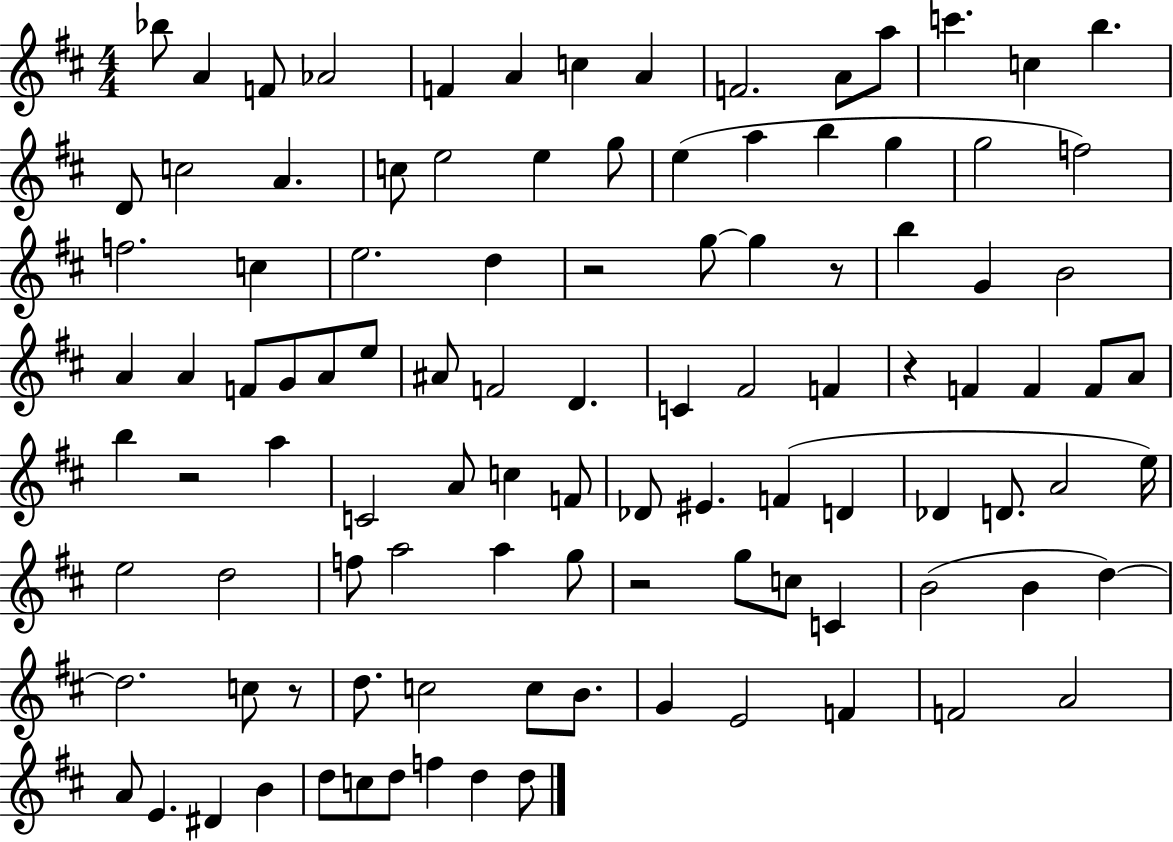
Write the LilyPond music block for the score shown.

{
  \clef treble
  \numericTimeSignature
  \time 4/4
  \key d \major
  bes''8 a'4 f'8 aes'2 | f'4 a'4 c''4 a'4 | f'2. a'8 a''8 | c'''4. c''4 b''4. | \break d'8 c''2 a'4. | c''8 e''2 e''4 g''8 | e''4( a''4 b''4 g''4 | g''2 f''2) | \break f''2. c''4 | e''2. d''4 | r2 g''8~ g''4 r8 | b''4 g'4 b'2 | \break a'4 a'4 f'8 g'8 a'8 e''8 | ais'8 f'2 d'4. | c'4 fis'2 f'4 | r4 f'4 f'4 f'8 a'8 | \break b''4 r2 a''4 | c'2 a'8 c''4 f'8 | des'8 eis'4. f'4( d'4 | des'4 d'8. a'2 e''16) | \break e''2 d''2 | f''8 a''2 a''4 g''8 | r2 g''8 c''8 c'4 | b'2( b'4 d''4~) | \break d''2. c''8 r8 | d''8. c''2 c''8 b'8. | g'4 e'2 f'4 | f'2 a'2 | \break a'8 e'4. dis'4 b'4 | d''8 c''8 d''8 f''4 d''4 d''8 | \bar "|."
}